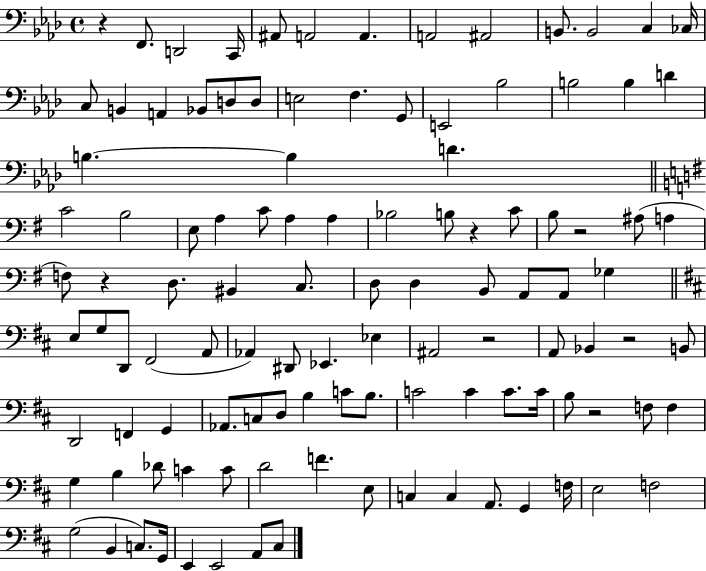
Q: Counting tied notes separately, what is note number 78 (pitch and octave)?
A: C4